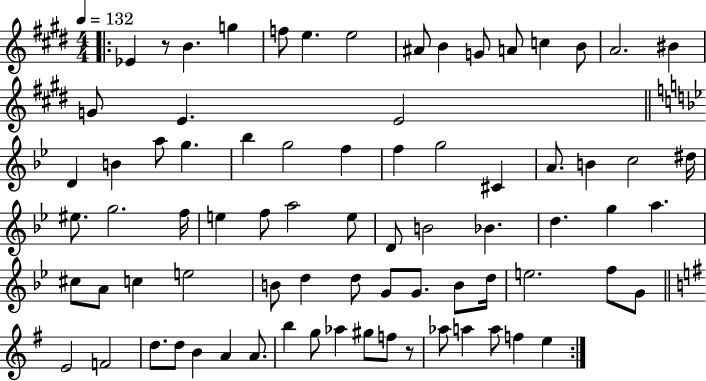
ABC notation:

X:1
T:
M:4/4
L:1/8
Q:1/4=132
K:E
|: _E2 z B3 =g2 | =f e3 e4 | ^A B2 =G =A =c2 B | A6 ^B2 |
=G E3 E4 ||
K:Gm
D2 =B2 a g3 | b2 g4 f2 | f2 g4 ^C2 | A3/2 =B2 c4 ^d/2 |
^e3/2 g6 f/2 | =e2 f a4 =e | D =B4 _B3 | d3 g2 a3 |
^c A =c2 =e4 | =B d2 d G G3/2 =B d/2 | =e6 f G ||
K:G
E4 =F4 | d3/2 d B2 A2 A3/2 | b2 g _a2 ^g =f z | _a =a2 =a =f2 e2 :|